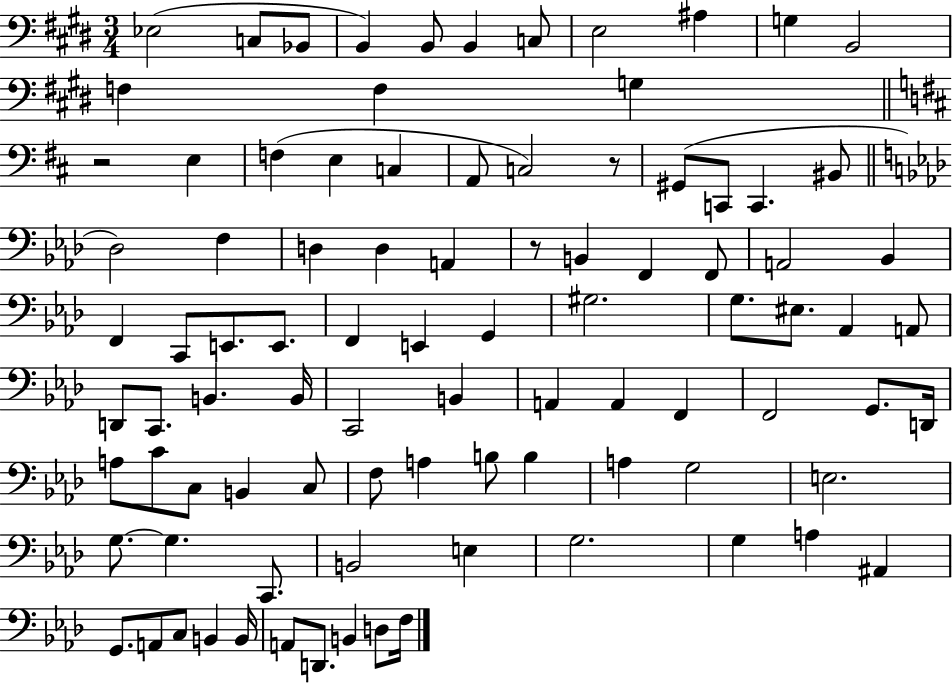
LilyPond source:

{
  \clef bass
  \numericTimeSignature
  \time 3/4
  \key e \major
  ees2( c8 bes,8 | b,4) b,8 b,4 c8 | e2 ais4 | g4 b,2 | \break f4 f4 g4 | \bar "||" \break \key b \minor r2 e4 | f4( e4 c4 | a,8 c2) r8 | gis,8( c,8 c,4. bis,8 | \break \bar "||" \break \key aes \major des2) f4 | d4 d4 a,4 | r8 b,4 f,4 f,8 | a,2 bes,4 | \break f,4 c,8 e,8. e,8. | f,4 e,4 g,4 | gis2. | g8. eis8. aes,4 a,8 | \break d,8 c,8. b,4. b,16 | c,2 b,4 | a,4 a,4 f,4 | f,2 g,8. d,16 | \break a8 c'8 c8 b,4 c8 | f8 a4 b8 b4 | a4 g2 | e2. | \break g8.~ g4. c,8. | b,2 e4 | g2. | g4 a4 ais,4 | \break g,8. a,8 c8 b,4 b,16 | a,8 d,8. b,4 d8 f16 | \bar "|."
}